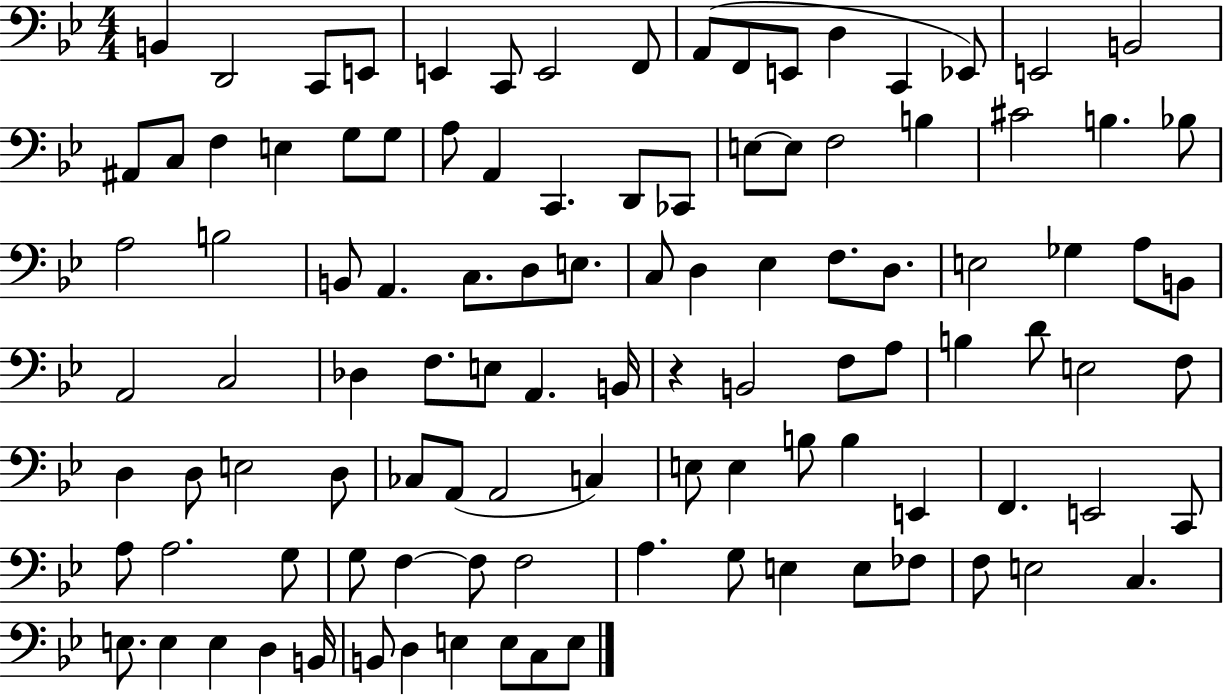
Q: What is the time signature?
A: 4/4